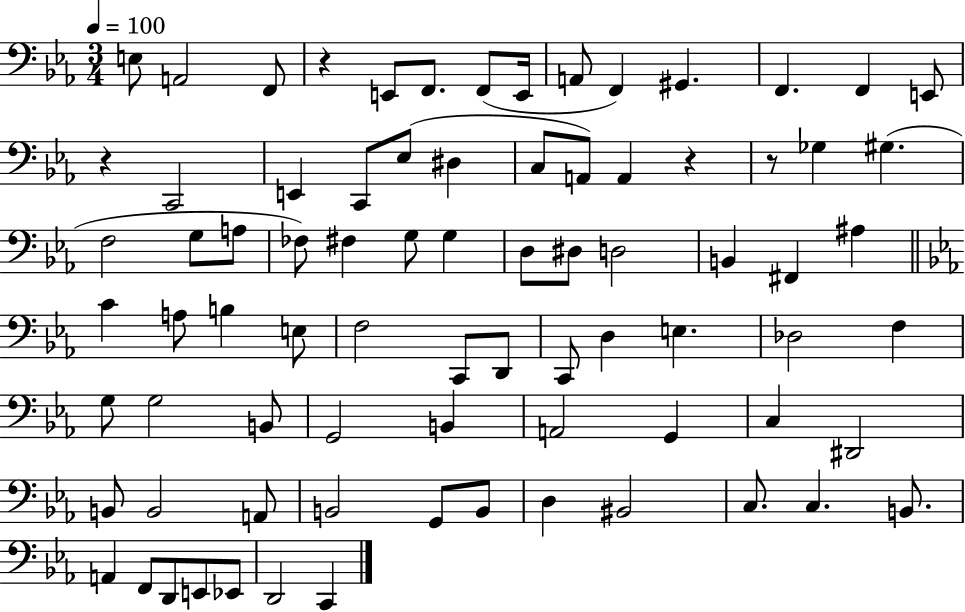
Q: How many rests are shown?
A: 4